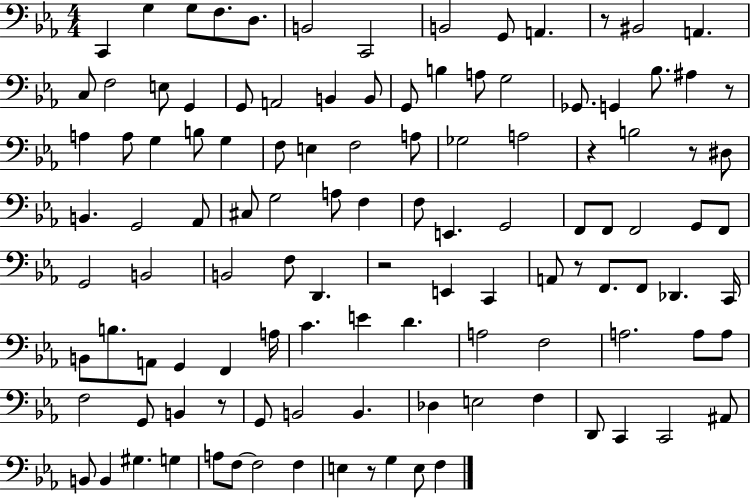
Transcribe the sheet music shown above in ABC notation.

X:1
T:
M:4/4
L:1/8
K:Eb clef=bass
C,,2 G,2 G, F,3/2 D,3/2 | =B,,4 C,,4 | =B,,4 G,, =A,,3 | z ^B,,4 =A,,3 |
C, F,4 =E, G,,2 | G,, =A,,4 =B,,2 =B,, | G,, =B,2 =A, G,4 | _G,,3/2 =G,,2 B,3/2 ^A,2 z |
=A,2 =A, G,2 =B, G,2 | F, =E,2 F,4 =A, | _G,4 =A,4 | z2 =B,4 z ^D, |
=B,,3 G,,4 A,, | ^C, G,4 =A, F,2 | F, =E,,3 G,,4 | F,, F,, F,,4 G,, F,, |
G,,4 =B,,4 | =B,,4 F, D,,3 | z4 =E,,2 C,,2 | =A,, z F,,3/2 F,, _D,,3 C,,/2 |
=B,, =B,3/2 =A,, G,,2 F,,2 =A,/2 | C3 =E2 D3 | =A,4 F,4 | =A,6 =A, =A, |
F,4 G,, =B,,2 z | G,, =B,,4 =B,,3 | _D,2 =E,4 F,2 | D,, C,,2 C,,4 ^A,, |
=B,, =B,,2 ^G,3 =G,2 | =A, F,- F,4 F,2 | =E,2 z G,2 =E, F,2 |]